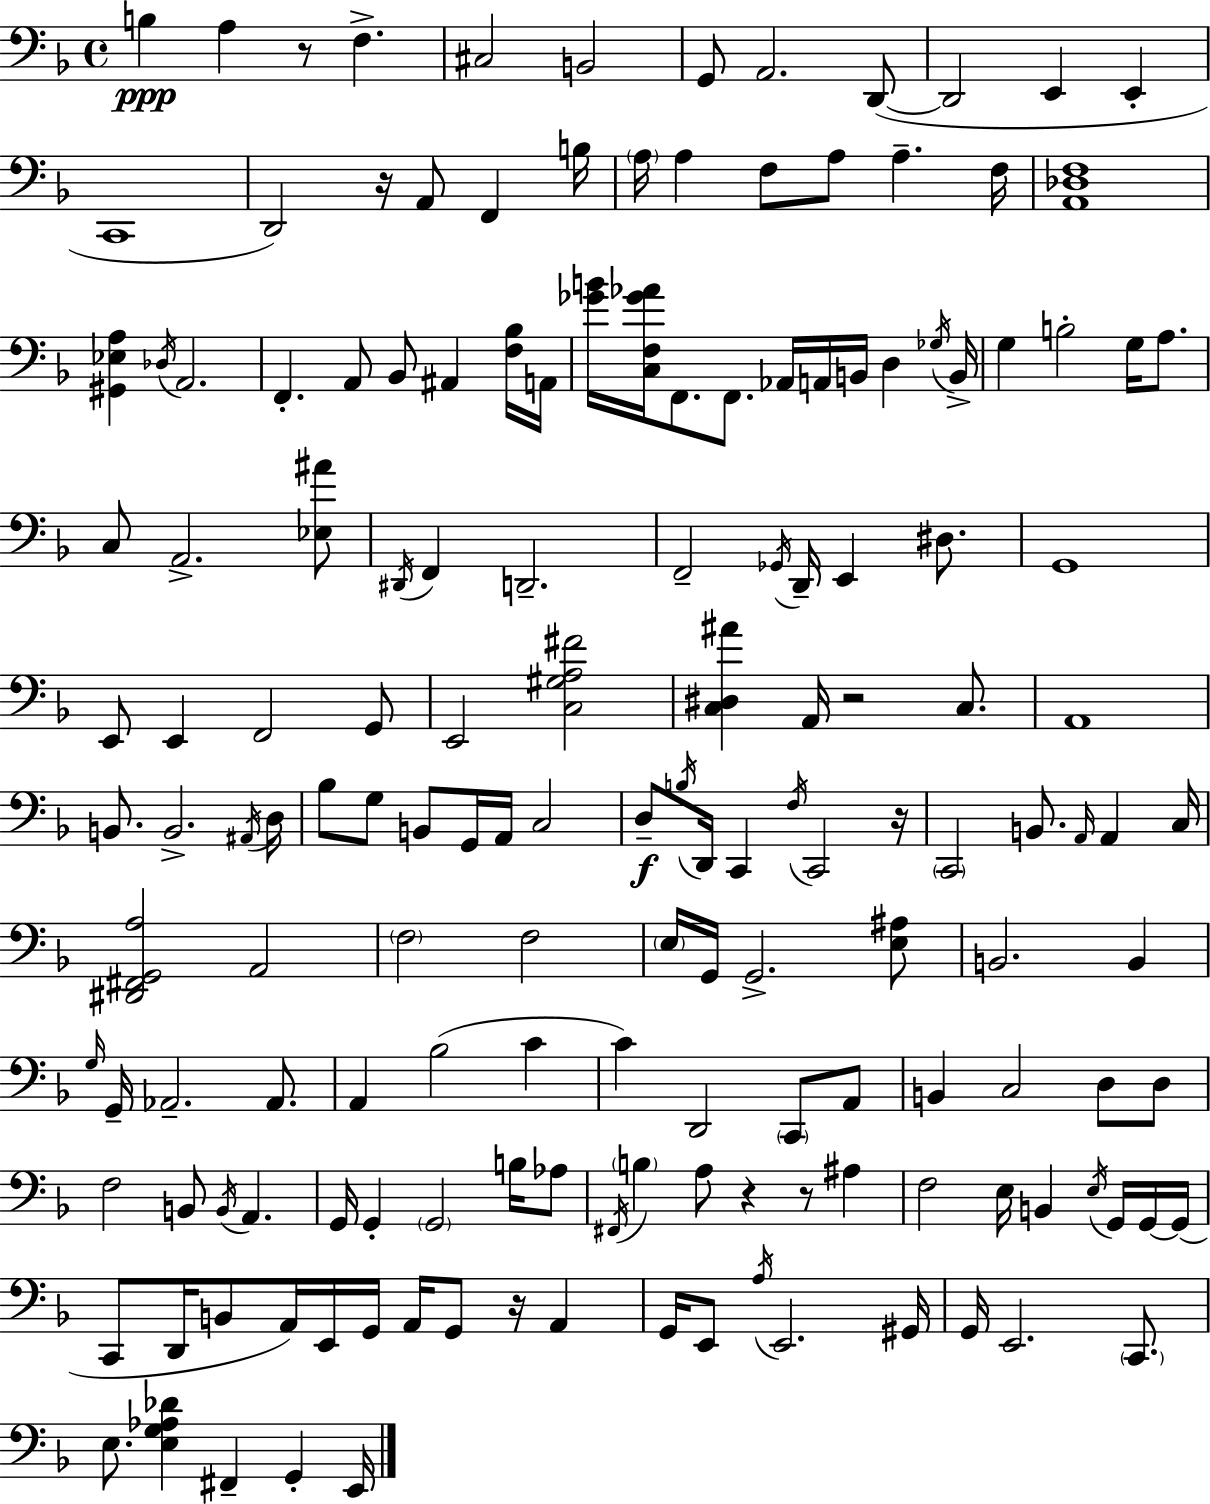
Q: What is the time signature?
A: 4/4